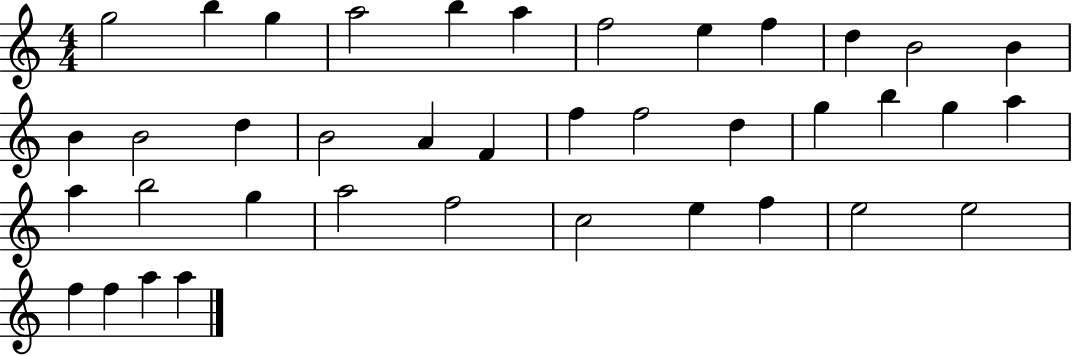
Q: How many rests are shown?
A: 0